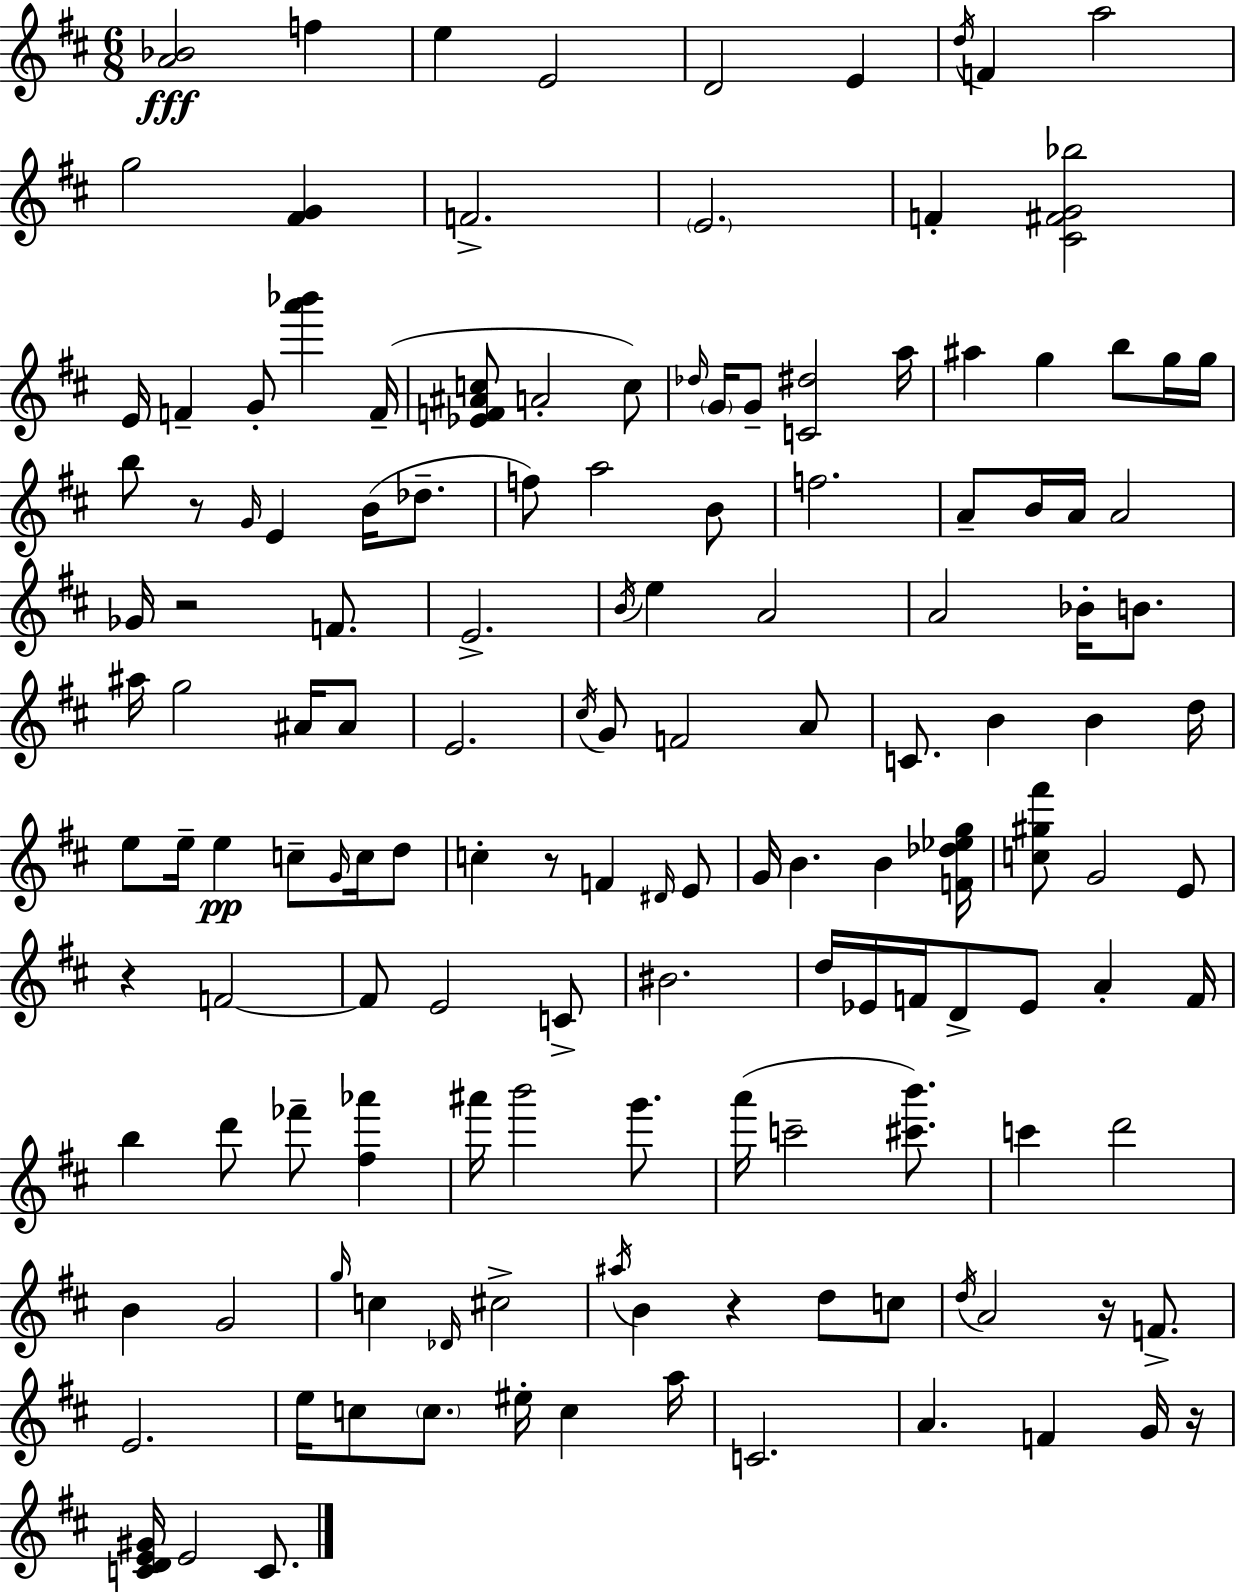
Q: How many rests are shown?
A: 7